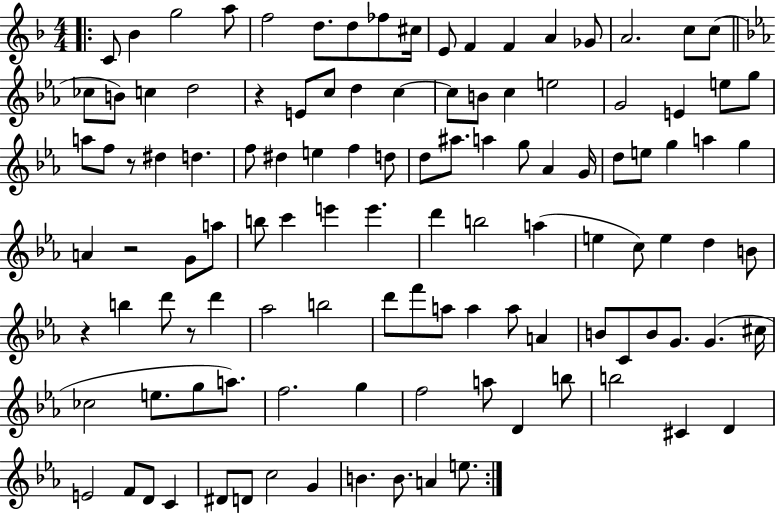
{
  \clef treble
  \numericTimeSignature
  \time 4/4
  \key f \major
  \repeat volta 2 { \bar ".|:" c'8 bes'4 g''2 a''8 | f''2 d''8. d''8 fes''8 cis''16 | e'8 f'4 f'4 a'4 ges'8 | a'2. c''8 c''8( | \break \bar "||" \break \key c \minor ces''8 b'8) c''4 d''2 | r4 e'8 c''8 d''4 c''4~ | c''8 b'8 c''4 e''2 | g'2 e'4 e''8 g''8 | \break a''8 f''8 r8 dis''4 d''4. | f''8 dis''4 e''4 f''4 d''8 | d''8 ais''8. a''4 g''8 aes'4 g'16 | d''8 e''8 g''4 a''4 g''4 | \break a'4 r2 g'8 a''8 | b''8 c'''4 e'''4 e'''4. | d'''4 b''2 a''4( | e''4 c''8) e''4 d''4 b'8 | \break r4 b''4 d'''8 r8 d'''4 | aes''2 b''2 | d'''8 f'''8 a''8 a''4 a''8 a'4 | b'8 c'8 b'8 g'8. g'4.( cis''16 | \break ces''2 e''8. g''8 a''8.) | f''2. g''4 | f''2 a''8 d'4 b''8 | b''2 cis'4 d'4 | \break e'2 f'8 d'8 c'4 | dis'8 d'8 c''2 g'4 | b'4. b'8. a'4 e''8. | }
}